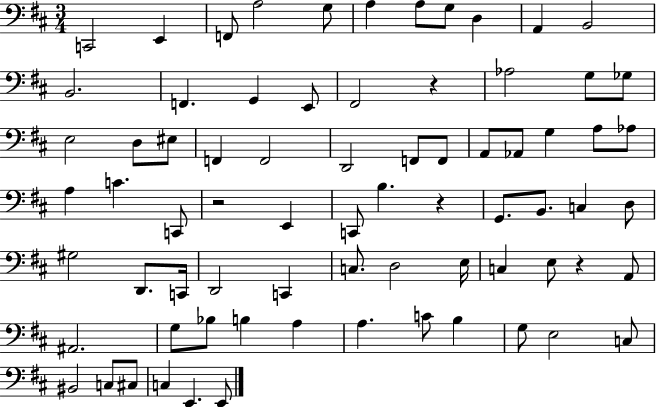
{
  \clef bass
  \numericTimeSignature
  \time 3/4
  \key d \major
  c,2 e,4 | f,8 a2 g8 | a4 a8 g8 d4 | a,4 b,2 | \break b,2. | f,4. g,4 e,8 | fis,2 r4 | aes2 g8 ges8 | \break e2 d8 eis8 | f,4 f,2 | d,2 f,8 f,8 | a,8 aes,8 g4 a8 aes8 | \break a4 c'4. c,8 | r2 e,4 | c,8 b4. r4 | g,8. b,8. c4 d8 | \break gis2 d,8. c,16 | d,2 c,4 | c8. d2 e16 | c4 e8 r4 a,8 | \break ais,2. | g8 bes8 b4 a4 | a4. c'8 b4 | g8 e2 c8 | \break bis,2 c8 cis8 | c4 e,4. e,8 | \bar "|."
}